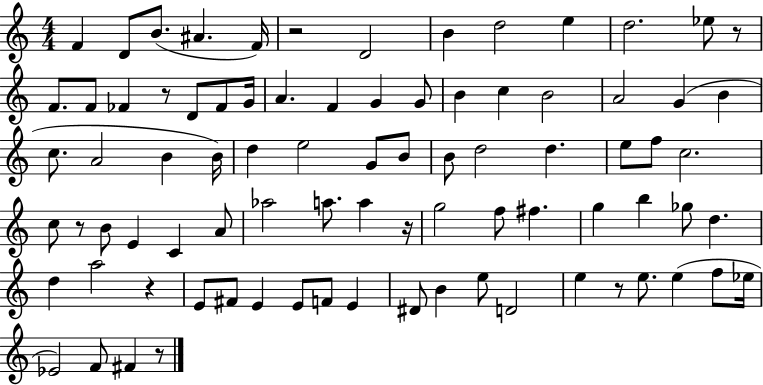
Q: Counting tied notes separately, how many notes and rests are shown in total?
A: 84